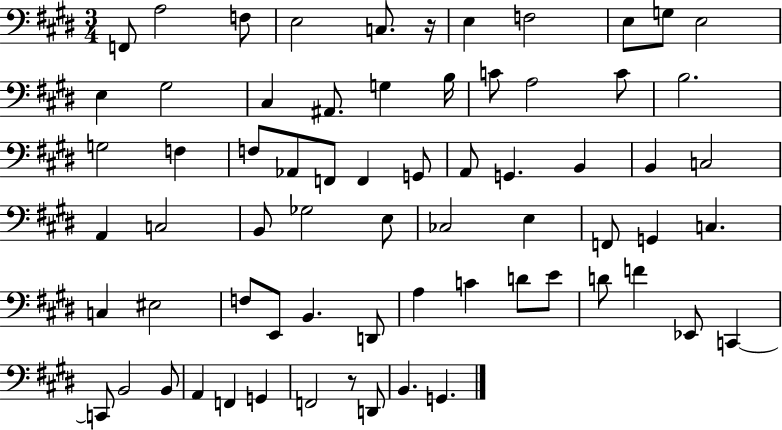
F2/e A3/h F3/e E3/h C3/e. R/s E3/q F3/h E3/e G3/e E3/h E3/q G#3/h C#3/q A#2/e. G3/q B3/s C4/e A3/h C4/e B3/h. G3/h F3/q F3/e Ab2/e F2/e F2/q G2/e A2/e G2/q. B2/q B2/q C3/h A2/q C3/h B2/e Gb3/h E3/e Cb3/h E3/q F2/e G2/q C3/q. C3/q E#3/h F3/e E2/e B2/q. D2/e A3/q C4/q D4/e E4/e D4/e F4/q Eb2/e C2/q C2/e B2/h B2/e A2/q F2/q G2/q F2/h R/e D2/e B2/q. G2/q.